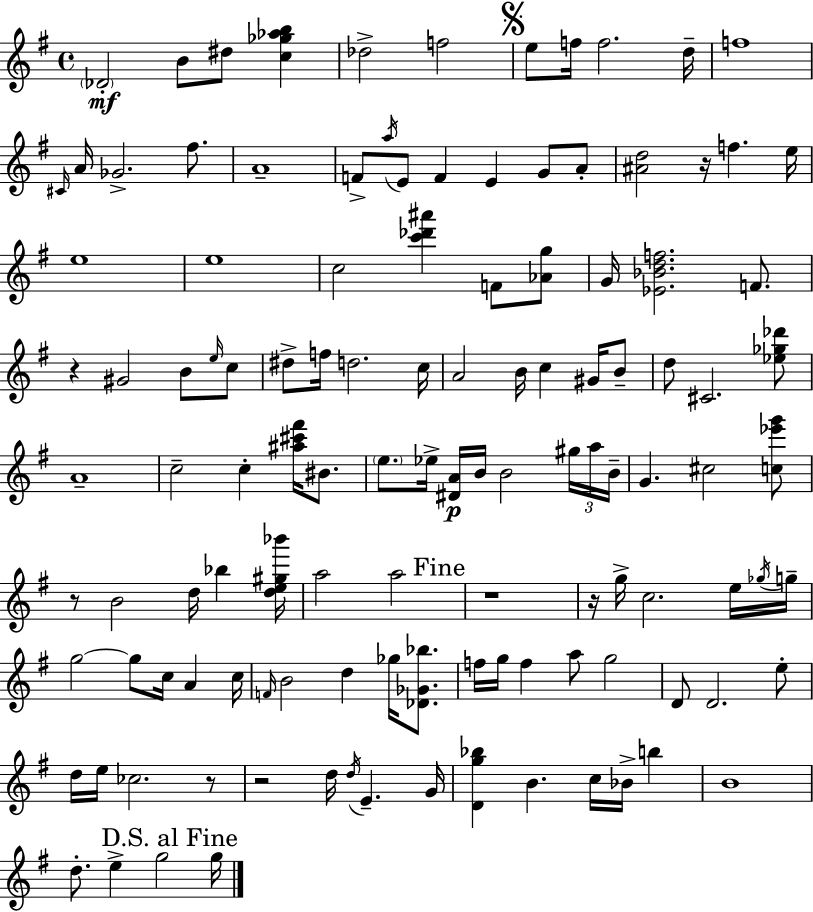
Db4/h B4/e D#5/e [C5,Gb5,Ab5,B5]/q Db5/h F5/h E5/e F5/s F5/h. D5/s F5/w {C#4/s} A4/s Gb4/h. F#5/e. A4/w F4/e {A5/s} E4/e F4/q E4/q G4/e A4/e [A#4,D5]/h R/s F5/q. E5/s E5/w E5/w C5/h [C6,Db6,A#6]/q F4/e [Ab4,G5]/e G4/s [Eb4,Bb4,D5,F5]/h. F4/e. R/q G#4/h B4/e {E5/s} C5/e D#5/e F5/s D5/h. C5/s A4/h B4/s C5/q G#4/s B4/e D5/e C#4/h. [Eb5,Gb5,Db6]/e A4/w C5/h C5/q [A#5,C#6,F#6]/s B#4/e. E5/e. Eb5/s [D#4,A4]/s B4/s B4/h 3(G#5/s A5/s B4/s) G4/q. C#5/h [C5,Eb6,G6]/e R/e B4/h D5/s Bb5/q [D5,E5,G#5,Bb6]/s A5/h A5/h R/w R/s G5/s C5/h. E5/s {Gb5/s} G5/s G5/h G5/e C5/s A4/q C5/s {F4/s} B4/h D5/q Gb5/s [Db4,Gb4,Bb5]/e. F5/s G5/s F5/q A5/e G5/h D4/e D4/h. E5/e D5/s E5/s Cb5/h. R/e R/h D5/s {D5/s} E4/q. G4/s [D4,G5,Bb5]/q B4/q. C5/s Bb4/s B5/q B4/w D5/e. E5/q G5/h G5/s